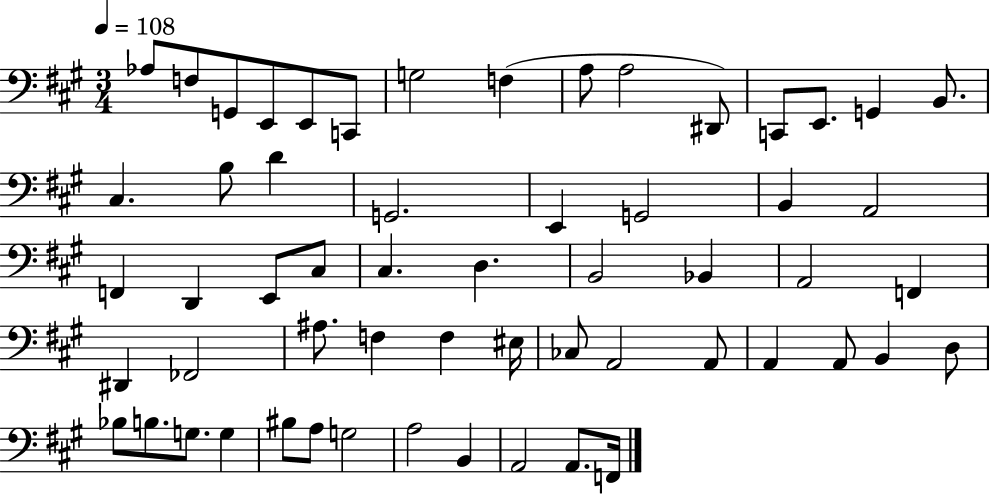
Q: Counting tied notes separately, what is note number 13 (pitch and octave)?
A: E2